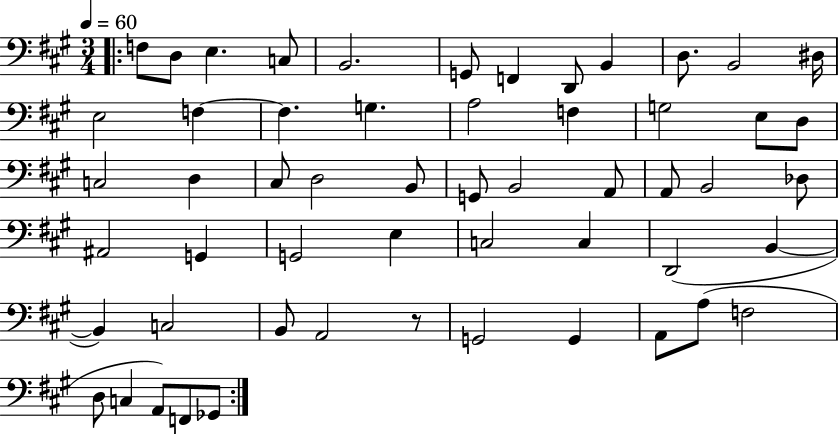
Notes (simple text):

F3/e D3/e E3/q. C3/e B2/h. G2/e F2/q D2/e B2/q D3/e. B2/h D#3/s E3/h F3/q F3/q. G3/q. A3/h F3/q G3/h E3/e D3/e C3/h D3/q C#3/e D3/h B2/e G2/e B2/h A2/e A2/e B2/h Db3/e A#2/h G2/q G2/h E3/q C3/h C3/q D2/h B2/q B2/q C3/h B2/e A2/h R/e G2/h G2/q A2/e A3/e F3/h D3/e C3/q A2/e F2/e Gb2/e